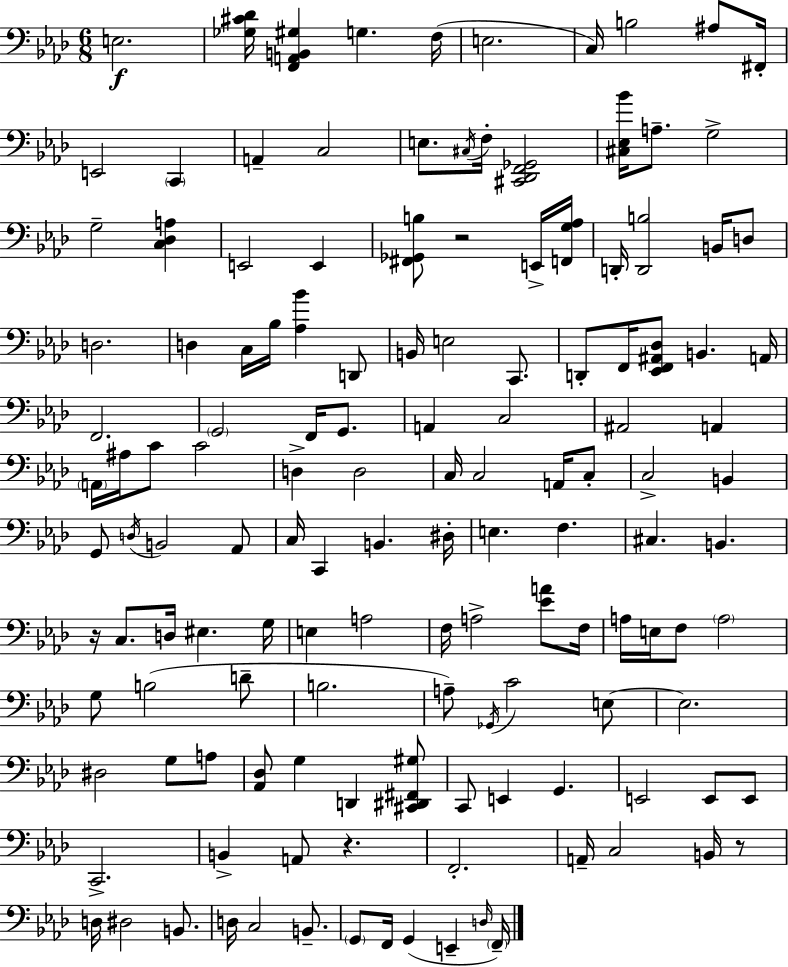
E3/h. [Gb3,C#4,Db4]/s [F2,A2,B2,G#3]/q G3/q. F3/s E3/h. C3/s B3/h A#3/e F#2/s E2/h C2/q A2/q C3/h E3/e. {C#3/s} F3/s [C#2,Db2,F2,Gb2]/h [C#3,Eb3,Bb4]/s A3/e. G3/h G3/h [C3,Db3,A3]/q E2/h E2/q [F#2,Gb2,B3]/e R/h E2/s [F2,G3,Ab3]/s D2/s [D2,B3]/h B2/s D3/e D3/h. D3/q C3/s Bb3/s [Ab3,Bb4]/q D2/e B2/s E3/h C2/e. D2/e F2/s [Eb2,F2,A#2,Db3]/e B2/q. A2/s F2/h. G2/h F2/s G2/e. A2/q C3/h A#2/h A2/q A2/s A#3/s C4/e C4/h D3/q D3/h C3/s C3/h A2/s C3/e C3/h B2/q G2/e {D3/s} B2/h Ab2/e C3/s C2/q B2/q. D#3/s E3/q. F3/q. C#3/q. B2/q. R/s C3/e. D3/s E#3/q. G3/s E3/q A3/h F3/s A3/h [Eb4,A4]/e F3/s A3/s E3/s F3/e A3/h G3/e B3/h D4/e B3/h. A3/e {Gb2/s} C4/h E3/e E3/h. D#3/h G3/e A3/e [Ab2,Db3]/e G3/q D2/q [C#2,D#2,F#2,G#3]/e C2/e E2/q G2/q. E2/h E2/e E2/e C2/h. B2/q A2/e R/q. F2/h. A2/s C3/h B2/s R/e D3/s D#3/h B2/e. D3/s C3/h B2/e. G2/e F2/s G2/q E2/q {D3/s} F2/s